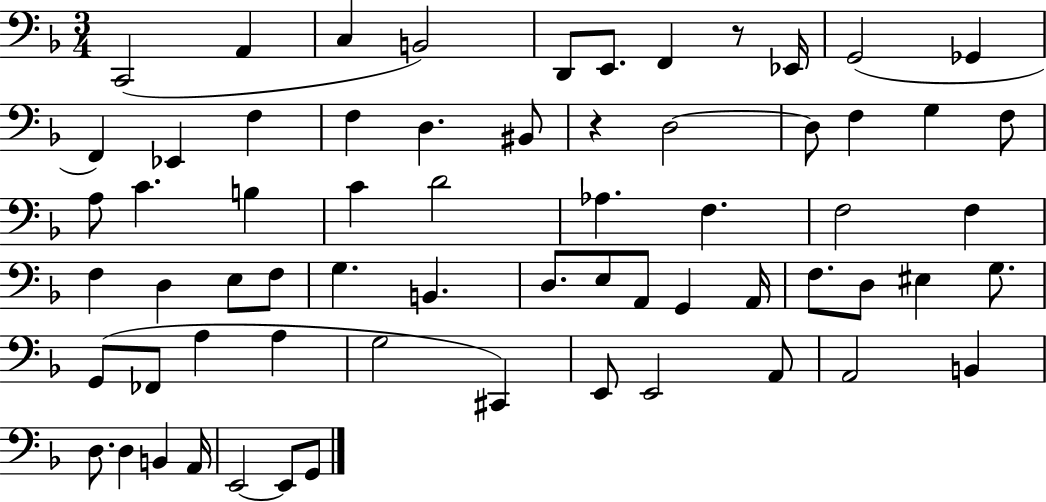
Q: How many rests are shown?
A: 2